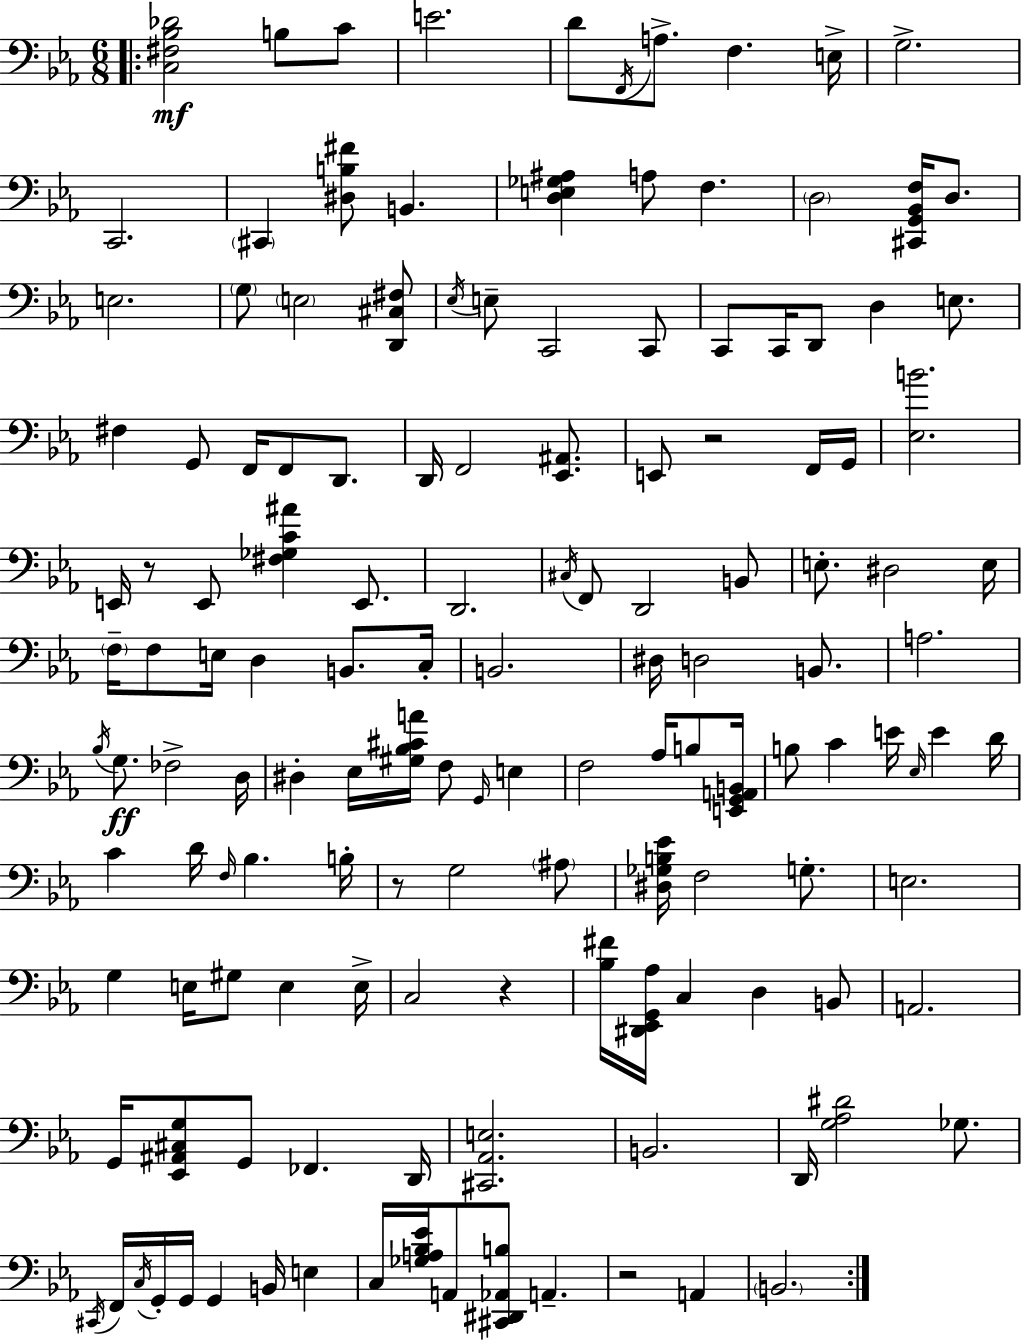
[C3,F#3,Bb3,Db4]/h B3/e C4/e E4/h. D4/e {F2/s} A3/e. F3/q. E3/s G3/h. C2/h. C#2/q [D#3,B3,F#4]/e B2/q. [D3,E3,Gb3,A#3]/q A3/e F3/q. D3/h [C#2,G2,Bb2,F3]/s D3/e. E3/h. G3/e E3/h [D2,C#3,F#3]/e {Eb3/s} E3/e C2/h C2/e C2/e C2/s D2/e D3/q E3/e. F#3/q G2/e F2/s F2/e D2/e. D2/s F2/h [Eb2,A#2]/e. E2/e R/h F2/s G2/s [Eb3,B4]/h. E2/s R/e E2/e [F#3,Gb3,C4,A#4]/q E2/e. D2/h. {C#3/s} F2/e D2/h B2/e E3/e. D#3/h E3/s F3/s F3/e E3/s D3/q B2/e. C3/s B2/h. D#3/s D3/h B2/e. A3/h. {Bb3/s} G3/e. Fb3/h D3/s D#3/q Eb3/s [G#3,Bb3,C#4,A4]/s F3/e {G2/s} E3/q F3/h Ab3/s B3/e [E2,G2,A2,B2]/s B3/e C4/q E4/s {Eb3/s} E4/q D4/s C4/q D4/s {F3/s} Bb3/q. B3/s R/e G3/h A#3/e [D#3,Gb3,B3,Eb4]/s F3/h G3/e. E3/h. G3/q E3/s G#3/e E3/q E3/s C3/h R/q [Bb3,F#4]/s [D#2,Eb2,G2,Ab3]/s C3/q D3/q B2/e A2/h. G2/s [Eb2,A#2,C#3,G3]/e G2/e Fb2/q. D2/s [C#2,Ab2,E3]/h. B2/h. D2/s [G3,Ab3,D#4]/h Gb3/e. {C#2/s} F2/s {C3/s} G2/s G2/s G2/q B2/s E3/q C3/s [Gb3,A3,Bb3,Eb4]/s A2/e [C#2,D#2,Ab2,B3]/e A2/q. R/h A2/q B2/h.